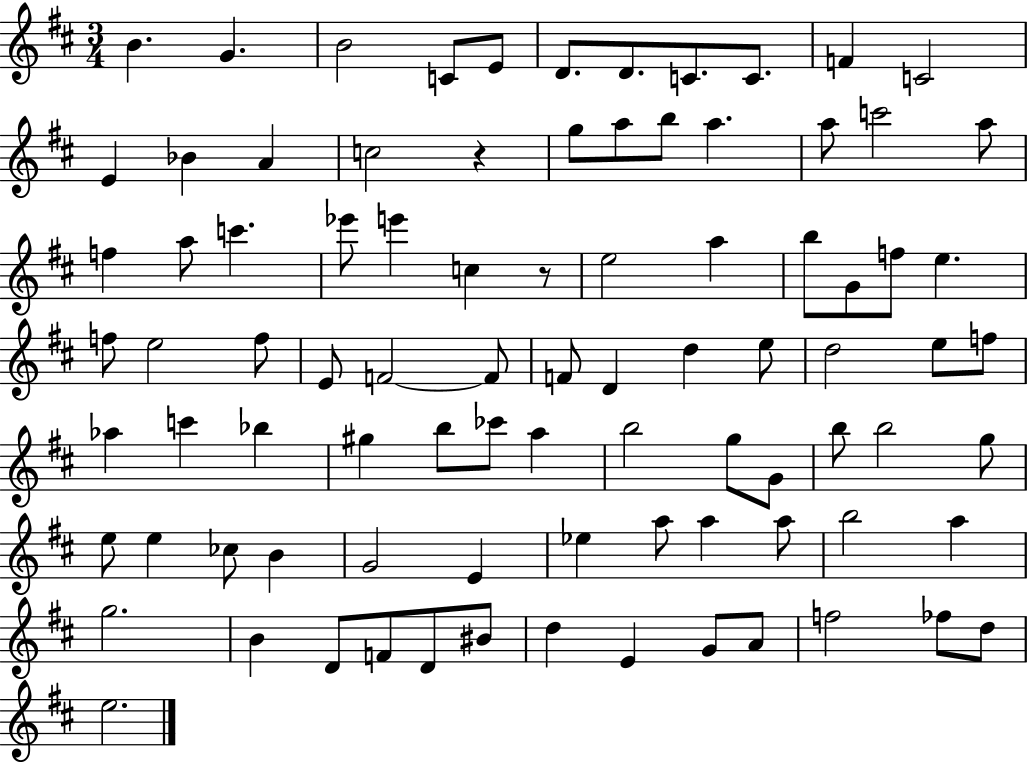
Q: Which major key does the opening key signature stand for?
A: D major